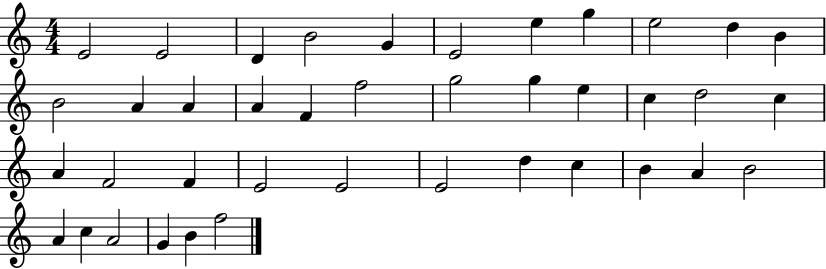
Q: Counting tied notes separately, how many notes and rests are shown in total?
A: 40